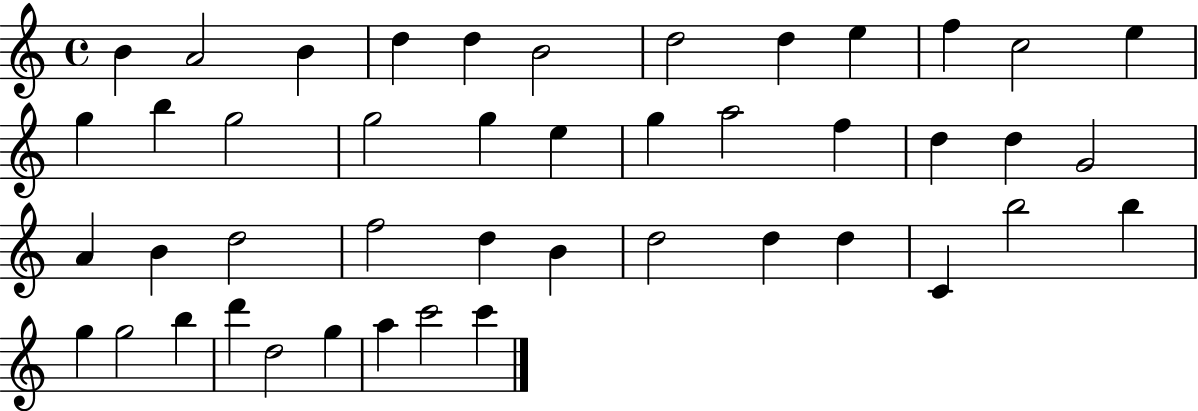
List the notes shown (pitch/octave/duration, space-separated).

B4/q A4/h B4/q D5/q D5/q B4/h D5/h D5/q E5/q F5/q C5/h E5/q G5/q B5/q G5/h G5/h G5/q E5/q G5/q A5/h F5/q D5/q D5/q G4/h A4/q B4/q D5/h F5/h D5/q B4/q D5/h D5/q D5/q C4/q B5/h B5/q G5/q G5/h B5/q D6/q D5/h G5/q A5/q C6/h C6/q